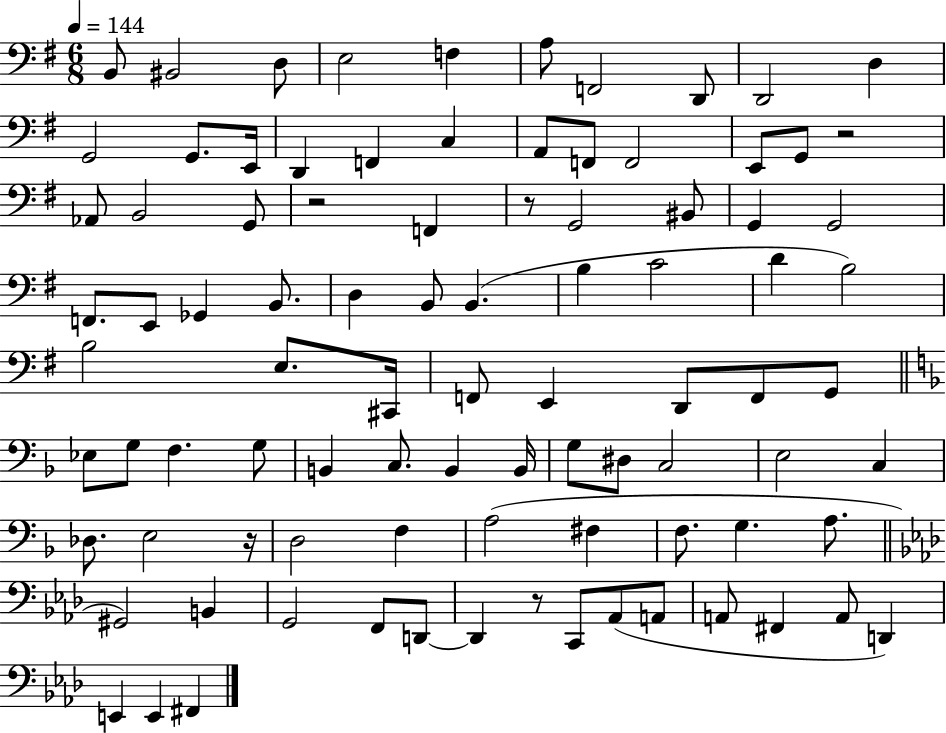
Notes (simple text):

B2/e B#2/h D3/e E3/h F3/q A3/e F2/h D2/e D2/h D3/q G2/h G2/e. E2/s D2/q F2/q C3/q A2/e F2/e F2/h E2/e G2/e R/h Ab2/e B2/h G2/e R/h F2/q R/e G2/h B#2/e G2/q G2/h F2/e. E2/e Gb2/q B2/e. D3/q B2/e B2/q. B3/q C4/h D4/q B3/h B3/h E3/e. C#2/s F2/e E2/q D2/e F2/e G2/e Eb3/e G3/e F3/q. G3/e B2/q C3/e. B2/q B2/s G3/e D#3/e C3/h E3/h C3/q Db3/e. E3/h R/s D3/h F3/q A3/h F#3/q F3/e. G3/q. A3/e. G#2/h B2/q G2/h F2/e D2/e D2/q R/e C2/e Ab2/e A2/e A2/e F#2/q A2/e D2/q E2/q E2/q F#2/q